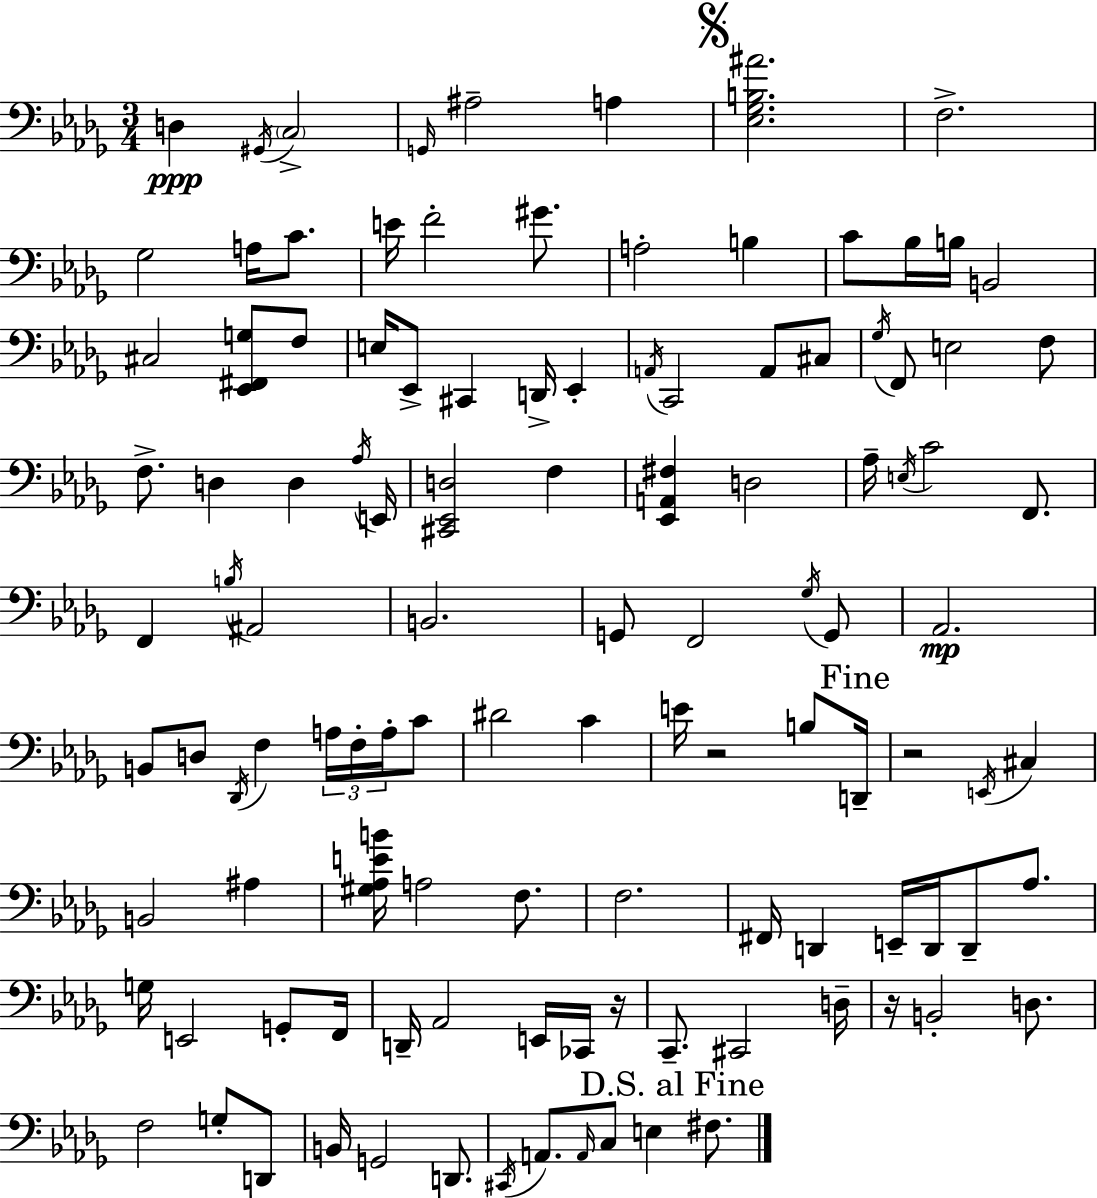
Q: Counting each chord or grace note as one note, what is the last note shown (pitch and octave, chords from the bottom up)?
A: F#3